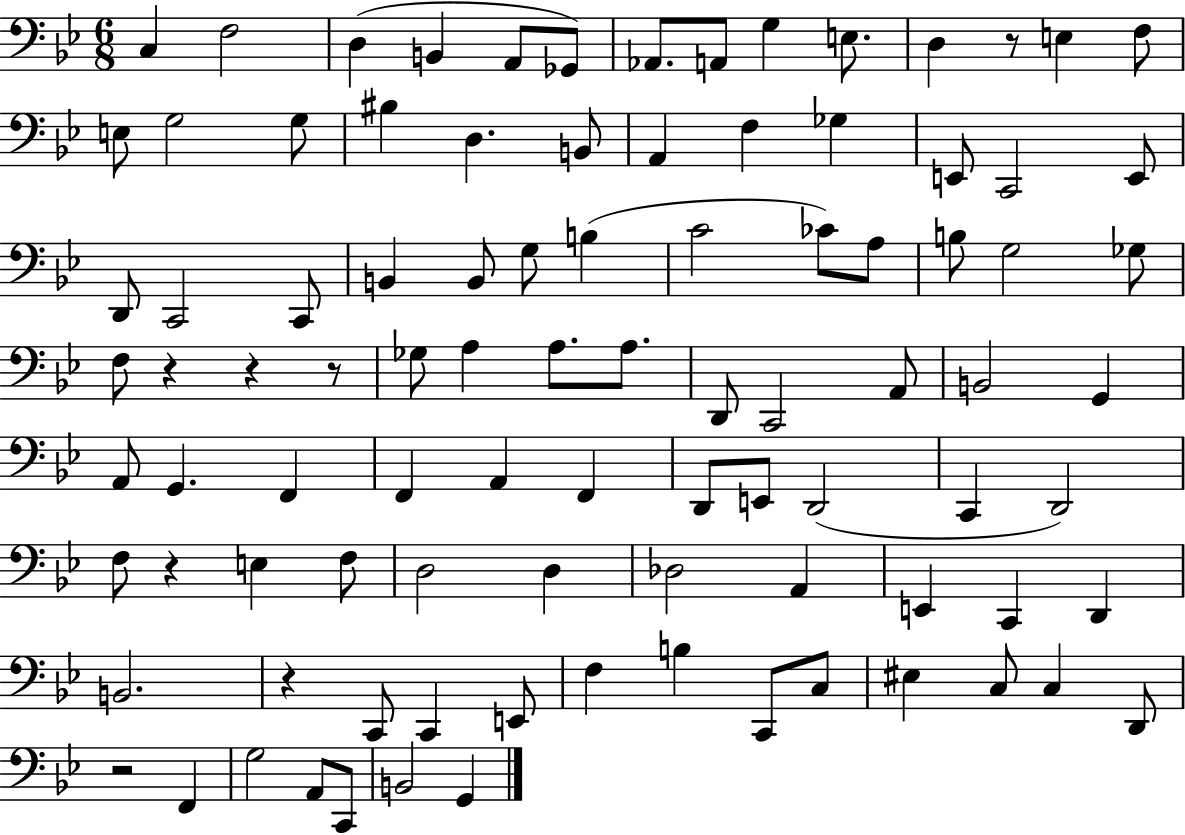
C3/q F3/h D3/q B2/q A2/e Gb2/e Ab2/e. A2/e G3/q E3/e. D3/q R/e E3/q F3/e E3/e G3/h G3/e B#3/q D3/q. B2/e A2/q F3/q Gb3/q E2/e C2/h E2/e D2/e C2/h C2/e B2/q B2/e G3/e B3/q C4/h Cb4/e A3/e B3/e G3/h Gb3/e F3/e R/q R/q R/e Gb3/e A3/q A3/e. A3/e. D2/e C2/h A2/e B2/h G2/q A2/e G2/q. F2/q F2/q A2/q F2/q D2/e E2/e D2/h C2/q D2/h F3/e R/q E3/q F3/e D3/h D3/q Db3/h A2/q E2/q C2/q D2/q B2/h. R/q C2/e C2/q E2/e F3/q B3/q C2/e C3/e E#3/q C3/e C3/q D2/e R/h F2/q G3/h A2/e C2/e B2/h G2/q